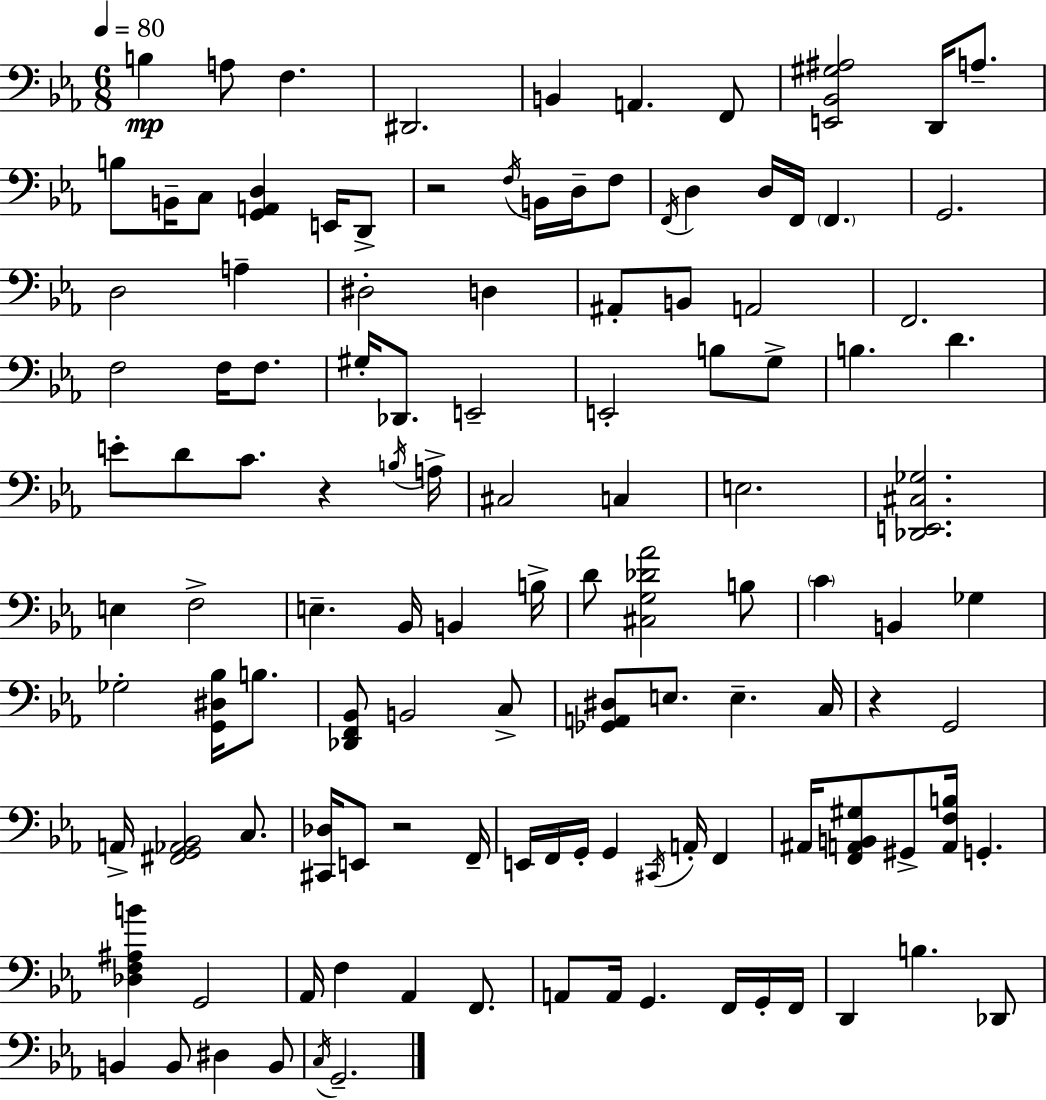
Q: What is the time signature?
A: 6/8